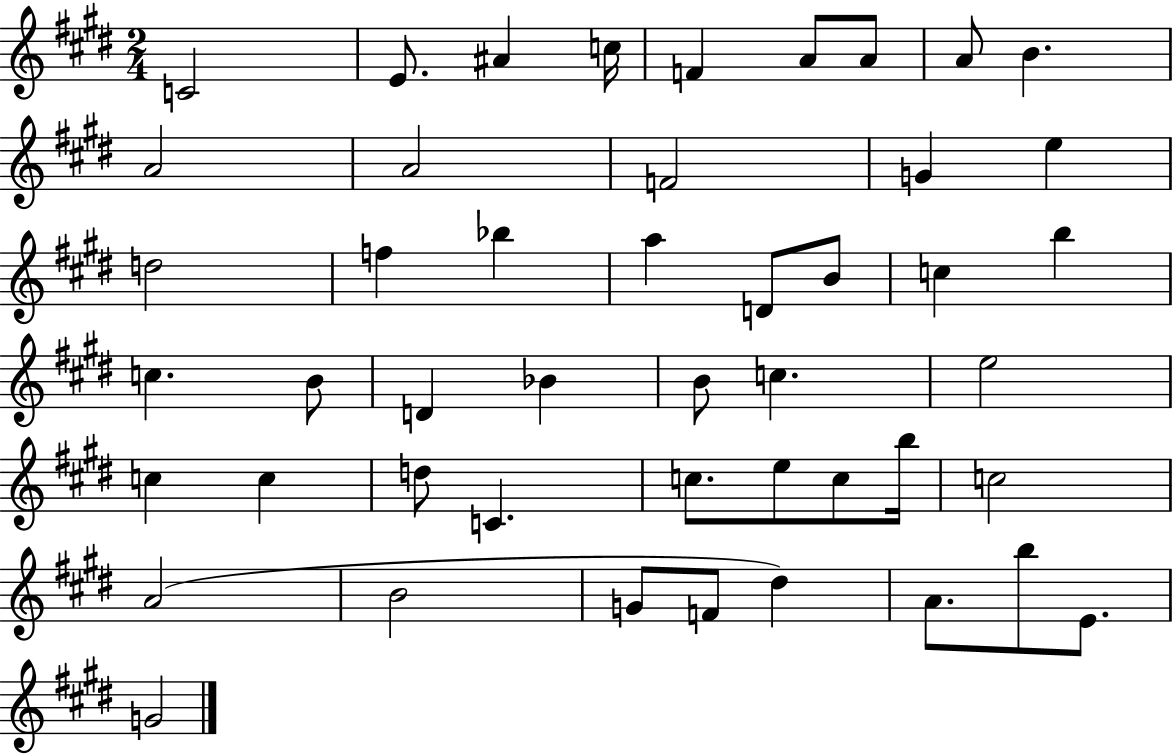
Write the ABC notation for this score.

X:1
T:
M:2/4
L:1/8
K:E
=C4 | E3/2 ^A2 =c/2 | =F2 A A | A B3 |
A4 | A4 | =F4 | =G2 e2 |
=d4 | =f2 _b2 | a2 =D B | =c2 b2 |
=c3 B | =D2 _B2 | B =c3 | e4 |
=c2 =c2 | =d =C3 | =c3/2 e =c b/2 | =c4 |
(A4 | B4 | =G =F d2) | A3/2 b E3/2 |
=G4 |]